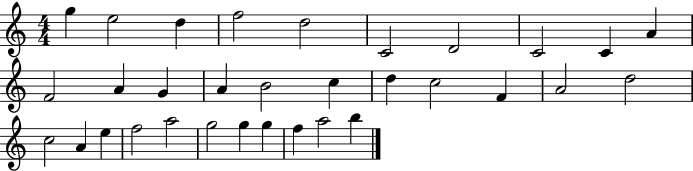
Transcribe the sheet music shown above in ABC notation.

X:1
T:
M:4/4
L:1/8
K:C
g2 e4 d2 | f4 d4 | C4 D4 | C4 C2 A2 |
F4 A2 G2 | A2 B4 c2 | d2 c4 F2 | A4 d4 |
c4 A2 e2 | f4 a4 | g4 g2 g2 | f2 a4 b2 |]